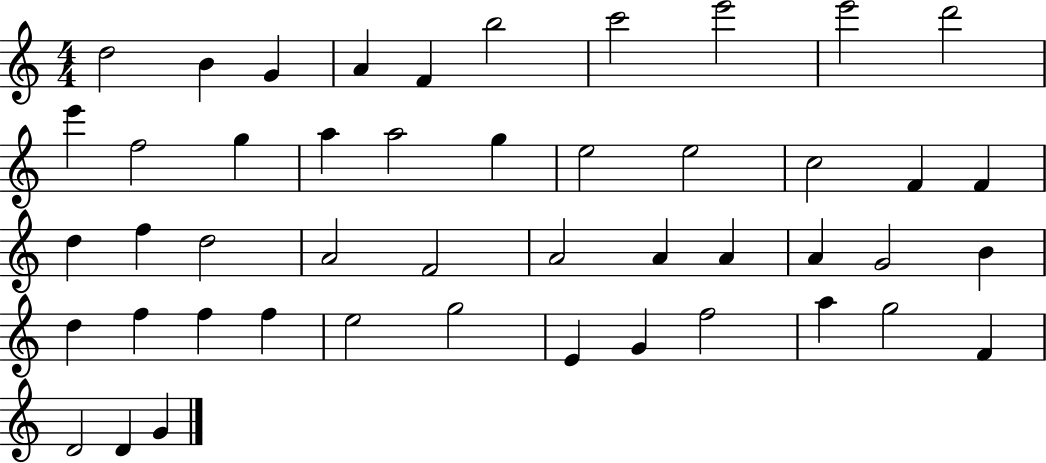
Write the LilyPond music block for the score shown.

{
  \clef treble
  \numericTimeSignature
  \time 4/4
  \key c \major
  d''2 b'4 g'4 | a'4 f'4 b''2 | c'''2 e'''2 | e'''2 d'''2 | \break e'''4 f''2 g''4 | a''4 a''2 g''4 | e''2 e''2 | c''2 f'4 f'4 | \break d''4 f''4 d''2 | a'2 f'2 | a'2 a'4 a'4 | a'4 g'2 b'4 | \break d''4 f''4 f''4 f''4 | e''2 g''2 | e'4 g'4 f''2 | a''4 g''2 f'4 | \break d'2 d'4 g'4 | \bar "|."
}